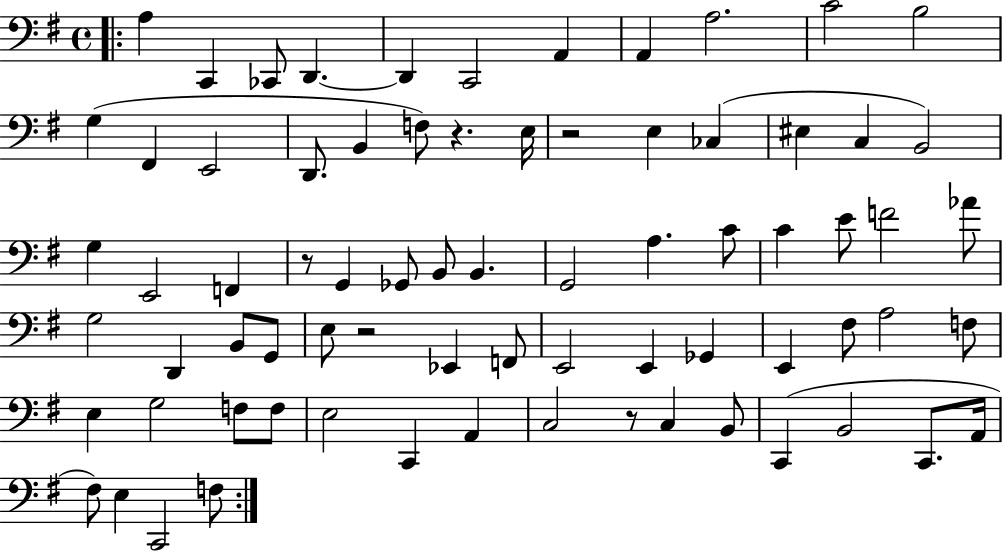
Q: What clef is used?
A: bass